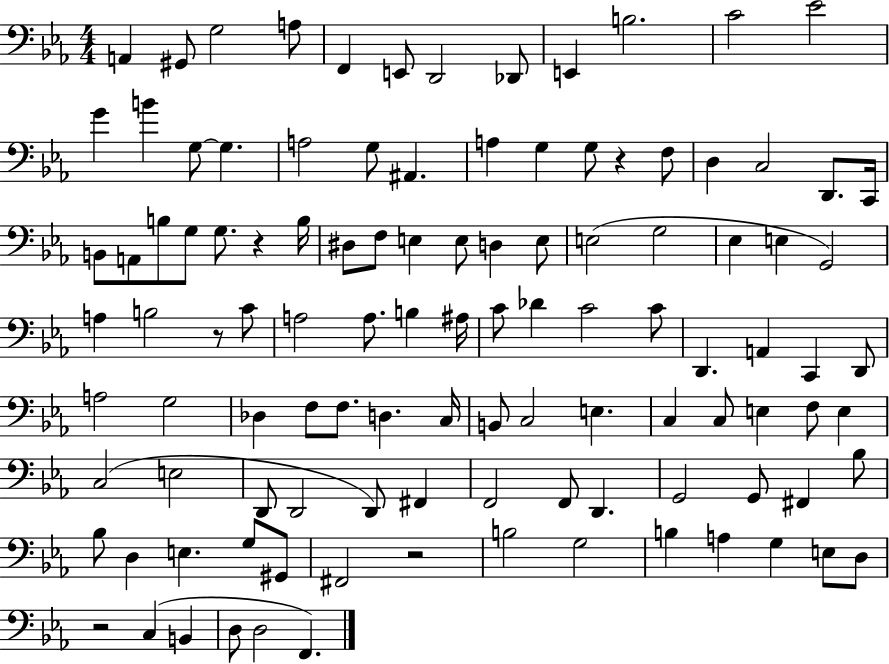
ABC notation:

X:1
T:
M:4/4
L:1/8
K:Eb clef=bass
=A,,2 ^G,, =G,4 =A, | F,,2 =E,, D,,4 _D,, | =E,,2 =B,6 | C4 E4 |
G2 =B2 G,- G,3 | =A,4 G, ^A,,3 | =A,2 G,2 G, z2 F, | D,2 C,4 D,,3/2 C,,/2 |
=B,, =A,, =B, G, G,3/2 z2 =B,/2 | ^D, F, =E,2 =E, =D,2 =E, | (=E,4 G,4 | E,2 =E,2 G,,4) |
=A,2 =B,4 z C | =A,4 =A,3/2 =B,2 ^A,/2 | C _D2 C4 C | D,,3 =A,,2 C,,2 D,, |
=A,4 G,4 | _D,2 F, F,3/2 =D,3 C,/2 | =B,, C,4 =E,3 | C,2 C, =E,2 F, =E,2 |
(C,4 =E,4 | D,, D,,4 D,,) ^F,,2 | F,,4 F,, D,,3 | G,,4 G,, ^F,,2 B, |
B, D,2 =E,3 G, ^G,, | ^F,,4 z4 | =B,4 G,4 | =B,2 =A,2 G,2 =E, D, |
z4 (C,2 =B,,2 | D, D,4 F,,3) |]